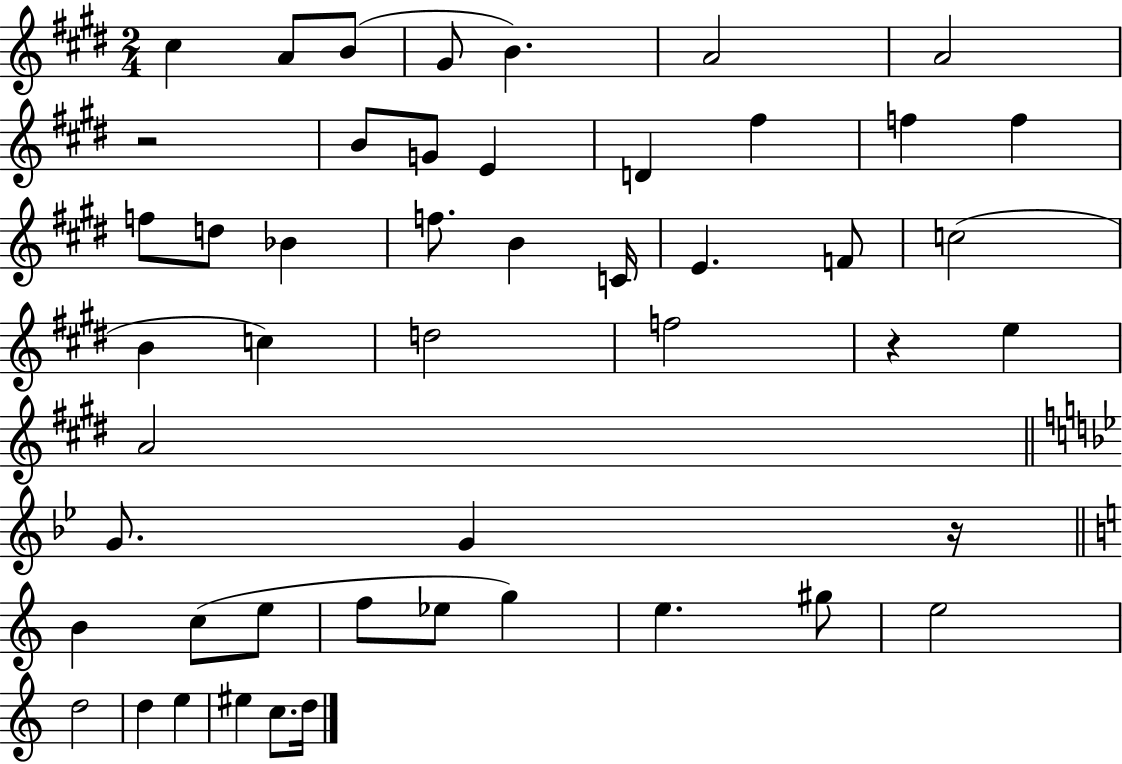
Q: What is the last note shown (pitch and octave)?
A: D5